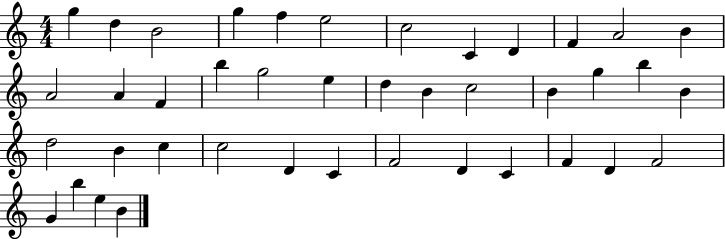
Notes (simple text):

G5/q D5/q B4/h G5/q F5/q E5/h C5/h C4/q D4/q F4/q A4/h B4/q A4/h A4/q F4/q B5/q G5/h E5/q D5/q B4/q C5/h B4/q G5/q B5/q B4/q D5/h B4/q C5/q C5/h D4/q C4/q F4/h D4/q C4/q F4/q D4/q F4/h G4/q B5/q E5/q B4/q